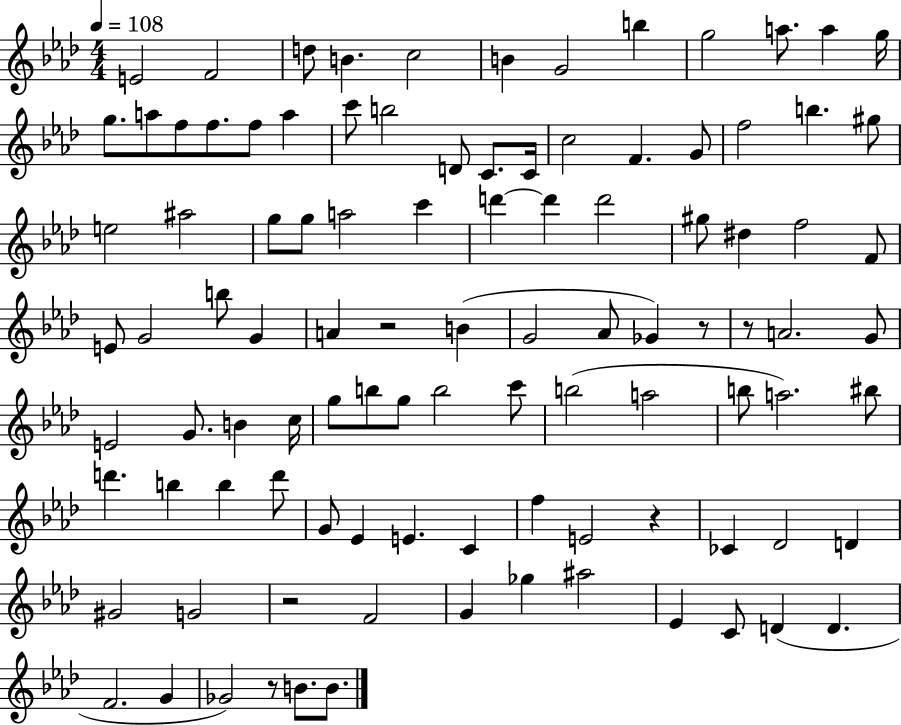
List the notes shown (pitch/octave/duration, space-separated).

E4/h F4/h D5/e B4/q. C5/h B4/q G4/h B5/q G5/h A5/e. A5/q G5/s G5/e. A5/e F5/e F5/e. F5/e A5/q C6/e B5/h D4/e C4/e. C4/s C5/h F4/q. G4/e F5/h B5/q. G#5/e E5/h A#5/h G5/e G5/e A5/h C6/q D6/q D6/q D6/h G#5/e D#5/q F5/h F4/e E4/e G4/h B5/e G4/q A4/q R/h B4/q G4/h Ab4/e Gb4/q R/e R/e A4/h. G4/e E4/h G4/e. B4/q C5/s G5/e B5/e G5/e B5/h C6/e B5/h A5/h B5/e A5/h. B#5/e D6/q. B5/q B5/q D6/e G4/e Eb4/q E4/q. C4/q F5/q E4/h R/q Cb4/q Db4/h D4/q G#4/h G4/h R/h F4/h G4/q Gb5/q A#5/h Eb4/q C4/e D4/q D4/q. F4/h. G4/q Gb4/h R/e B4/e. B4/e.